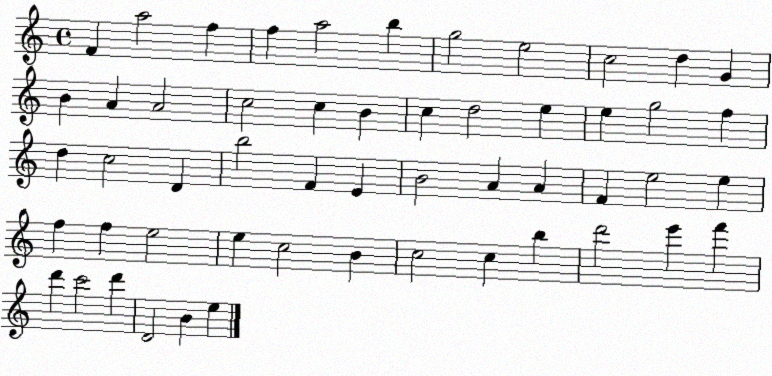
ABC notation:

X:1
T:
M:C
L:1/8
K:C
F2 a4 f2 | f2 a4 b2 | g4 e4 | c4 d2 G2 |
B2 A2 A4 | c4 c2 B2 | c2 d4 e2 | e2 g4 f2 |
d2 c4 D2 | b4 F2 E2 | B4 A2 A2 | F2 e4 e2 |
f2 f2 e4 | e2 c4 B2 | c4 c2 b2 | d'4 e'2 f'2 |
d'2 c'4 d'2 | D4 B2 e2 |]